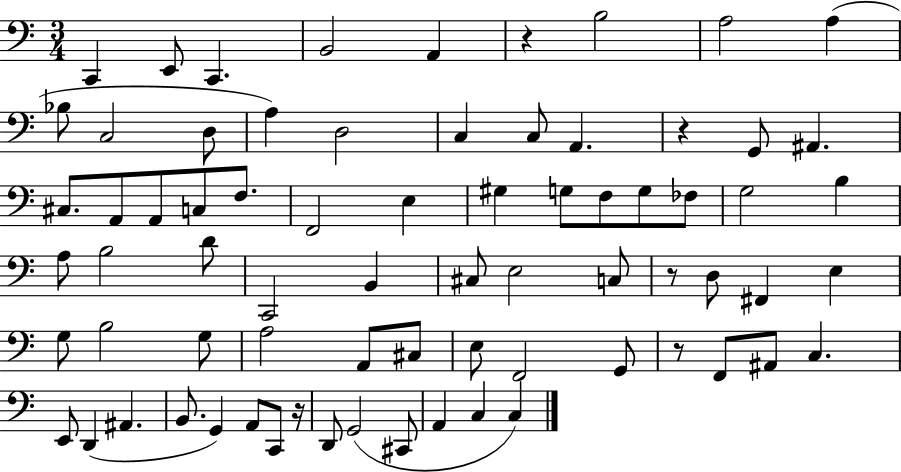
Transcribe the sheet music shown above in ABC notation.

X:1
T:
M:3/4
L:1/8
K:C clef=bass
C,,2 E,, C,,3 | B,,4 A,,2 | z2 B,4 | A,4 (A,2 |
_B, C,4 D, | A,2) D,4 | C,2 C, A,,3 | z2 G,, ^A,,3 |
^C,3/2 A,, A,, =C, F,3/2 | F,,4 E,2 | ^G,2 =G, F, =G, _F, | G,4 B,2 |
A, B,4 D | C,,4 B,,2 | ^C, E,4 =C, | z D, ^F,,2 E,2 |
G, B,4 G, | A,4 A,, ^C, | E, F,,4 G,, | z F,, ^A,, C,3 |
E,, (D,,2 ^A,,3 | B,,3/2 G,,2) A,, C,, z/2 | D,, (G,,4 ^C,, | A,,2 C,2 C,2) |]